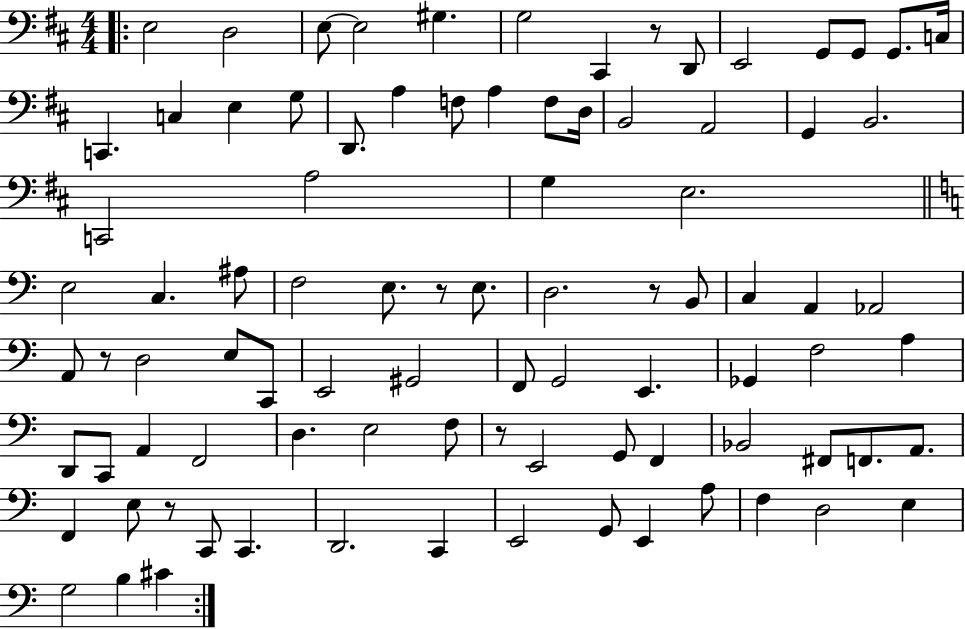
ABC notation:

X:1
T:
M:4/4
L:1/8
K:D clef=bass
|: E,4 D,4 | E,- E,4 ^G,3 | G,4 C,,2 z D,, | E,,4 G,, G,, G,,3/2 =C,/2 |
=C,,3 =C,2 E,2 G, | D,,3/2 A,2 =F, A,2 =F, D,/2 | B,,4 A,,4 | G,,2 B,,6 |
=C,,4 A,4 | G,2 E,6 ||
K:Am clef=bass
E,4 C,3 ^A, | F,4 E,3/2 z E,3/2 | D,6 z B,, | C,2 A,,2 _A,,4 |
A,, z D,4 E, C,, | E,,4 ^G,,4 | F,, G,,4 E,,3 | _G,,2 F,4 A,2 |
D,, C,, A,,2 F,,4 | D,3 E,4 F, | z E,,4 G,, F,,2 | _B,,4 ^F,, =F,,3/2 A,,3/2 |
F,,2 E, z C,, C,,3 | D,,6 C,,2 | E,,4 G,, E,,2 A, | F,2 D,4 E,2 |
G,4 B,2 ^C2 :|